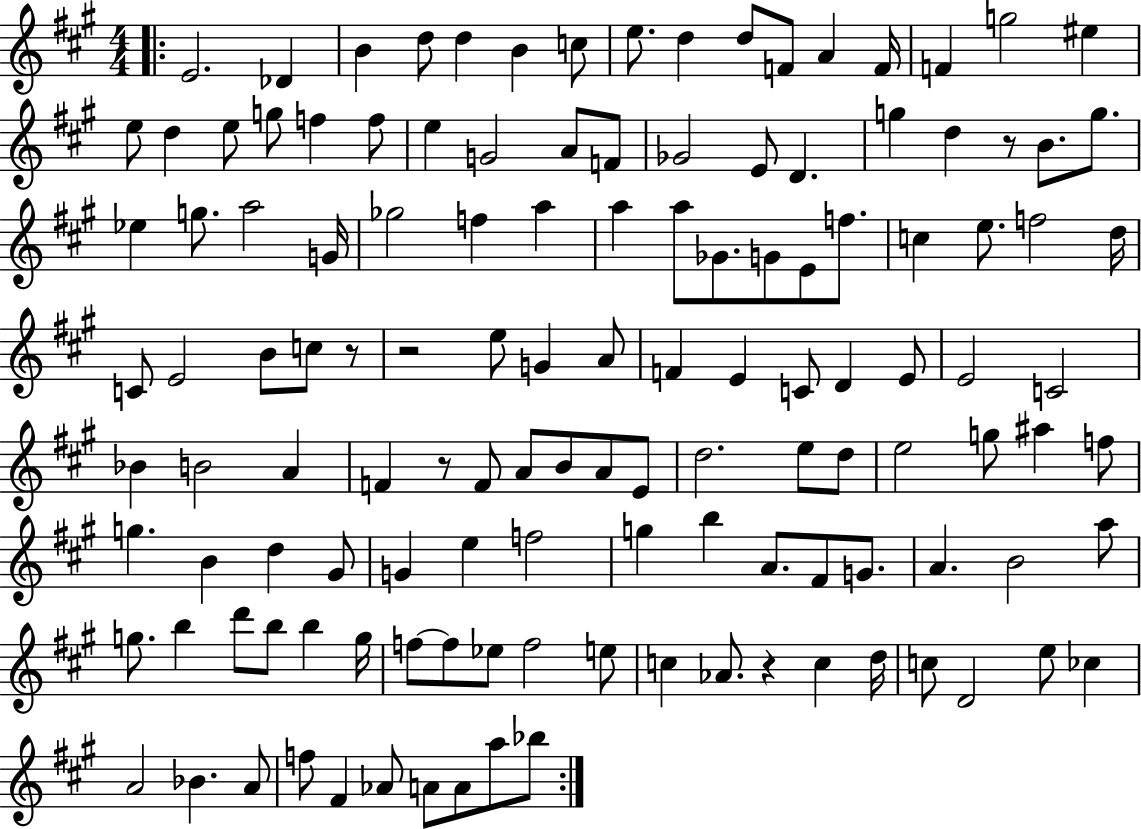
E4/h. Db4/q B4/q D5/e D5/q B4/q C5/e E5/e. D5/q D5/e F4/e A4/q F4/s F4/q G5/h E#5/q E5/e D5/q E5/e G5/e F5/q F5/e E5/q G4/h A4/e F4/e Gb4/h E4/e D4/q. G5/q D5/q R/e B4/e. G5/e. Eb5/q G5/e. A5/h G4/s Gb5/h F5/q A5/q A5/q A5/e Gb4/e. G4/e E4/e F5/e. C5/q E5/e. F5/h D5/s C4/e E4/h B4/e C5/e R/e R/h E5/e G4/q A4/e F4/q E4/q C4/e D4/q E4/e E4/h C4/h Bb4/q B4/h A4/q F4/q R/e F4/e A4/e B4/e A4/e E4/e D5/h. E5/e D5/e E5/h G5/e A#5/q F5/e G5/q. B4/q D5/q G#4/e G4/q E5/q F5/h G5/q B5/q A4/e. F#4/e G4/e. A4/q. B4/h A5/e G5/e. B5/q D6/e B5/e B5/q G5/s F5/e F5/e Eb5/e F5/h E5/e C5/q Ab4/e. R/q C5/q D5/s C5/e D4/h E5/e Cb5/q A4/h Bb4/q. A4/e F5/e F#4/q Ab4/e A4/e A4/e A5/e Bb5/e